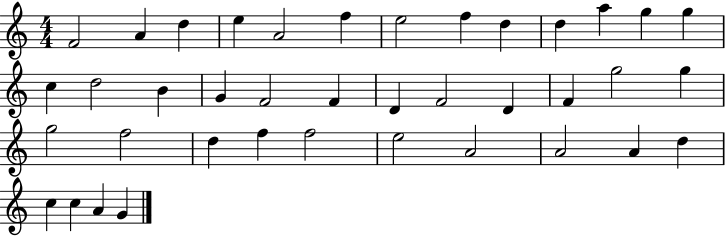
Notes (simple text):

F4/h A4/q D5/q E5/q A4/h F5/q E5/h F5/q D5/q D5/q A5/q G5/q G5/q C5/q D5/h B4/q G4/q F4/h F4/q D4/q F4/h D4/q F4/q G5/h G5/q G5/h F5/h D5/q F5/q F5/h E5/h A4/h A4/h A4/q D5/q C5/q C5/q A4/q G4/q